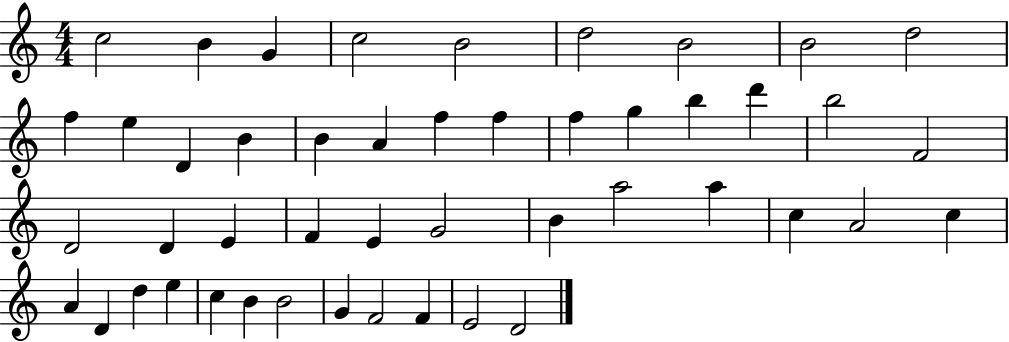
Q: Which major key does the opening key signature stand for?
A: C major